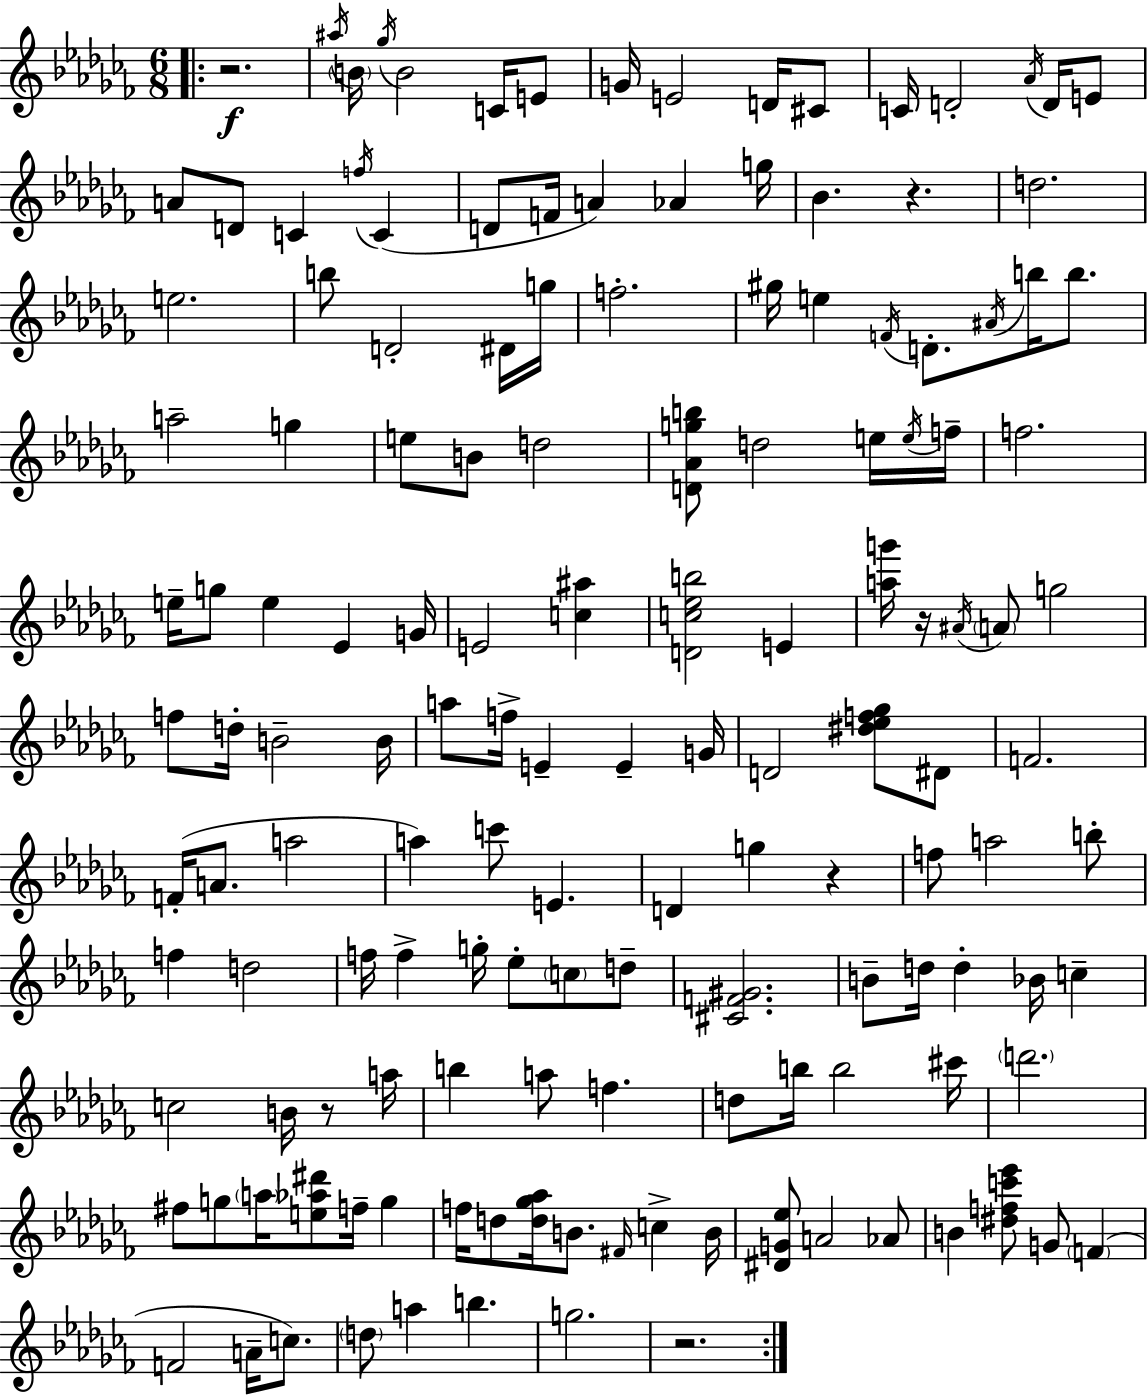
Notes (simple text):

R/h. {A#5/s} B4/s {Gb5/s} B4/h C4/s E4/e G4/s E4/h D4/s C#4/e C4/s D4/h {Ab4/s} D4/s E4/e A4/e D4/e C4/q {F5/s} C4/q D4/e F4/s A4/q Ab4/q G5/s Bb4/q. R/q. D5/h. E5/h. B5/e D4/h D#4/s G5/s F5/h. G#5/s E5/q {F4/s} D4/e. {A#4/s} B5/s B5/e. A5/h G5/q E5/e B4/e D5/h [D4,Ab4,G5,B5]/e D5/h E5/s {E5/s} F5/s F5/h. E5/s G5/e E5/q Eb4/q G4/s E4/h [C5,A#5]/q [D4,C5,Eb5,B5]/h E4/q [A5,G6]/s R/s {A#4/s} A4/e G5/h F5/e D5/s B4/h B4/s A5/e F5/s E4/q E4/q G4/s D4/h [D#5,Eb5,F5,Gb5]/e D#4/e F4/h. F4/s A4/e. A5/h A5/q C6/e E4/q. D4/q G5/q R/q F5/e A5/h B5/e F5/q D5/h F5/s F5/q G5/s Eb5/e C5/e D5/e [C#4,F4,G#4]/h. B4/e D5/s D5/q Bb4/s C5/q C5/h B4/s R/e A5/s B5/q A5/e F5/q. D5/e B5/s B5/h C#6/s D6/h. F#5/e G5/e A5/s [E5,Ab5,D#6]/e F5/s G5/q F5/s D5/e [D5,Gb5,Ab5]/s B4/e. {F#4/s} C5/q B4/s [D#4,G4,Eb5]/e A4/h Ab4/e B4/q [D#5,F5,C6,Eb6]/e G4/e F4/q F4/h A4/s C5/e. D5/e A5/q B5/q. G5/h. R/h.